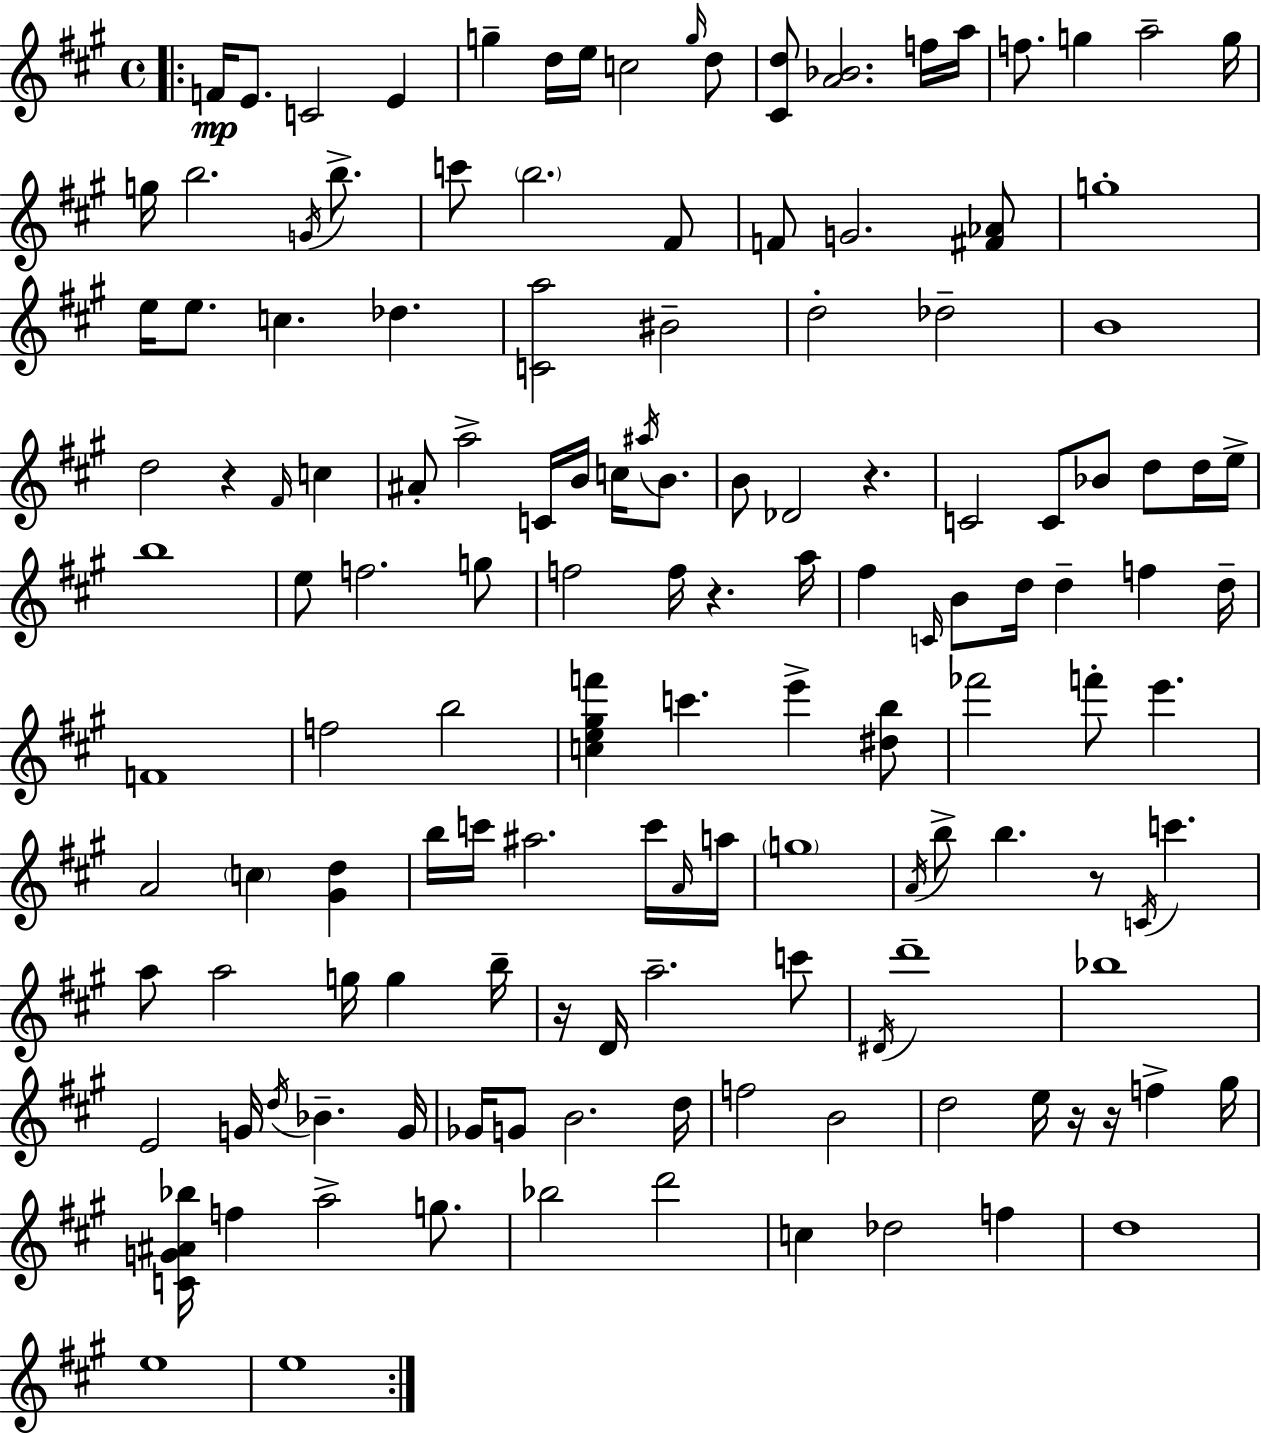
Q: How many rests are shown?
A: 7